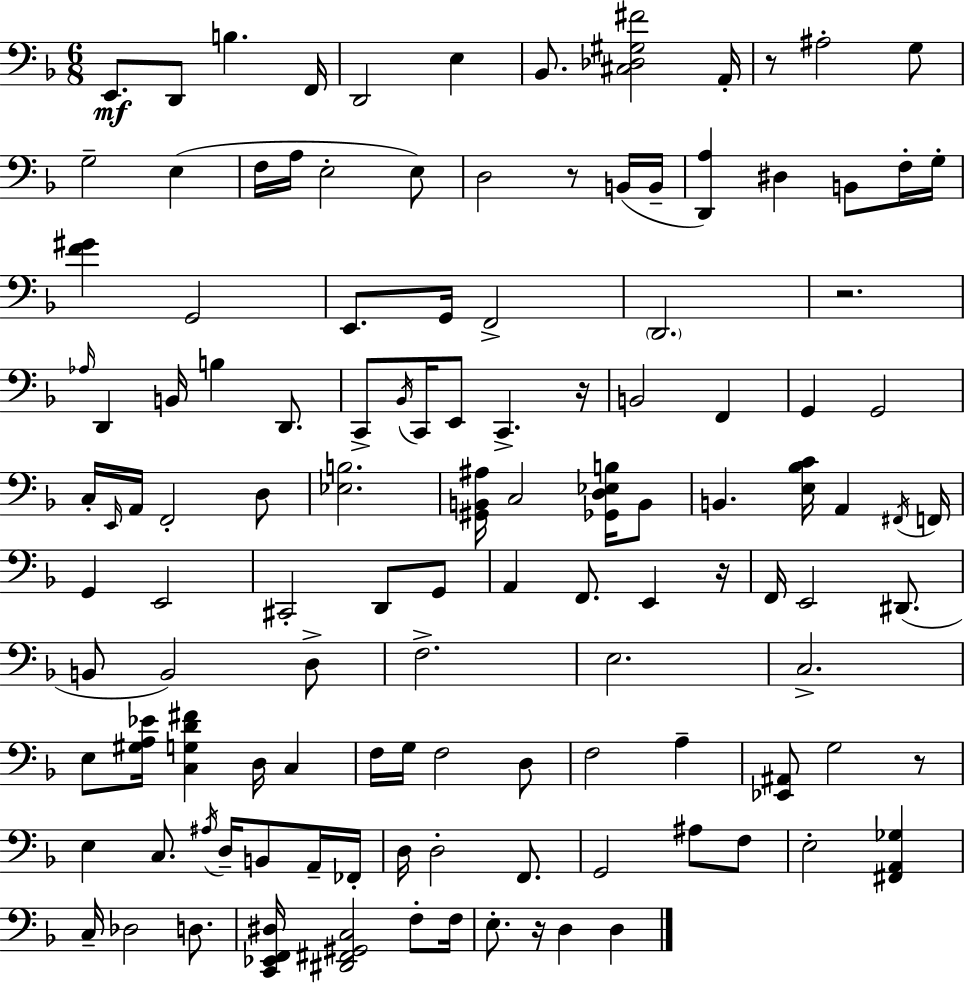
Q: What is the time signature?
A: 6/8